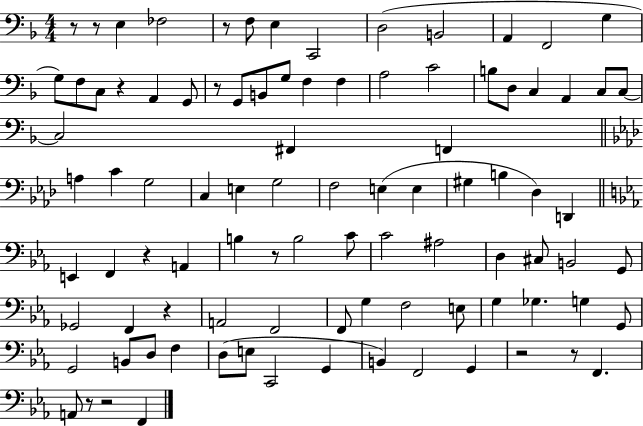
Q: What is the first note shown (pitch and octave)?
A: E3